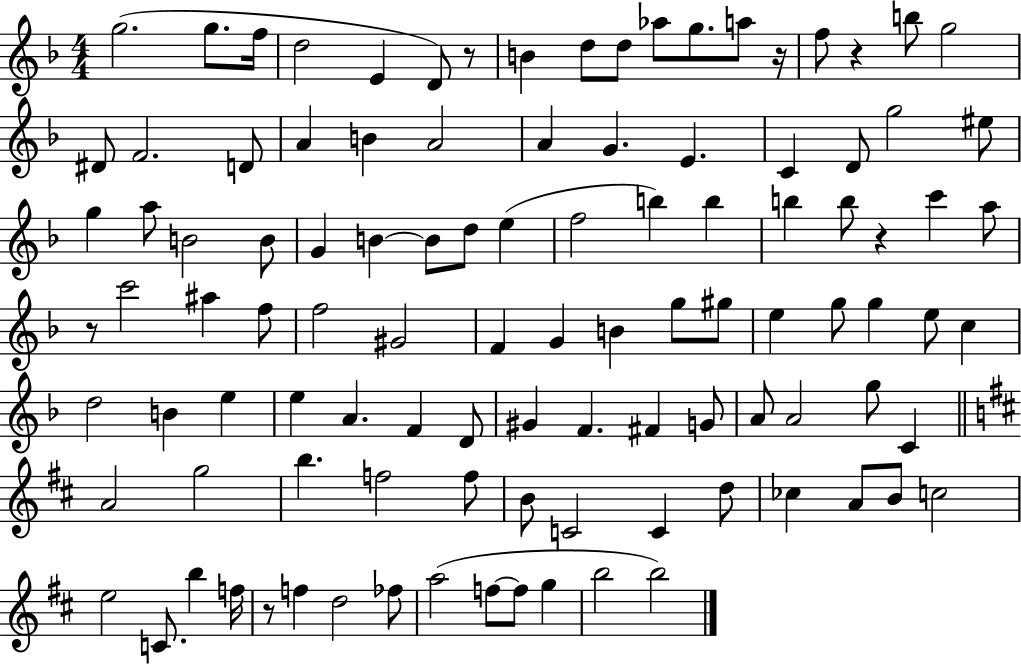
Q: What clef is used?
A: treble